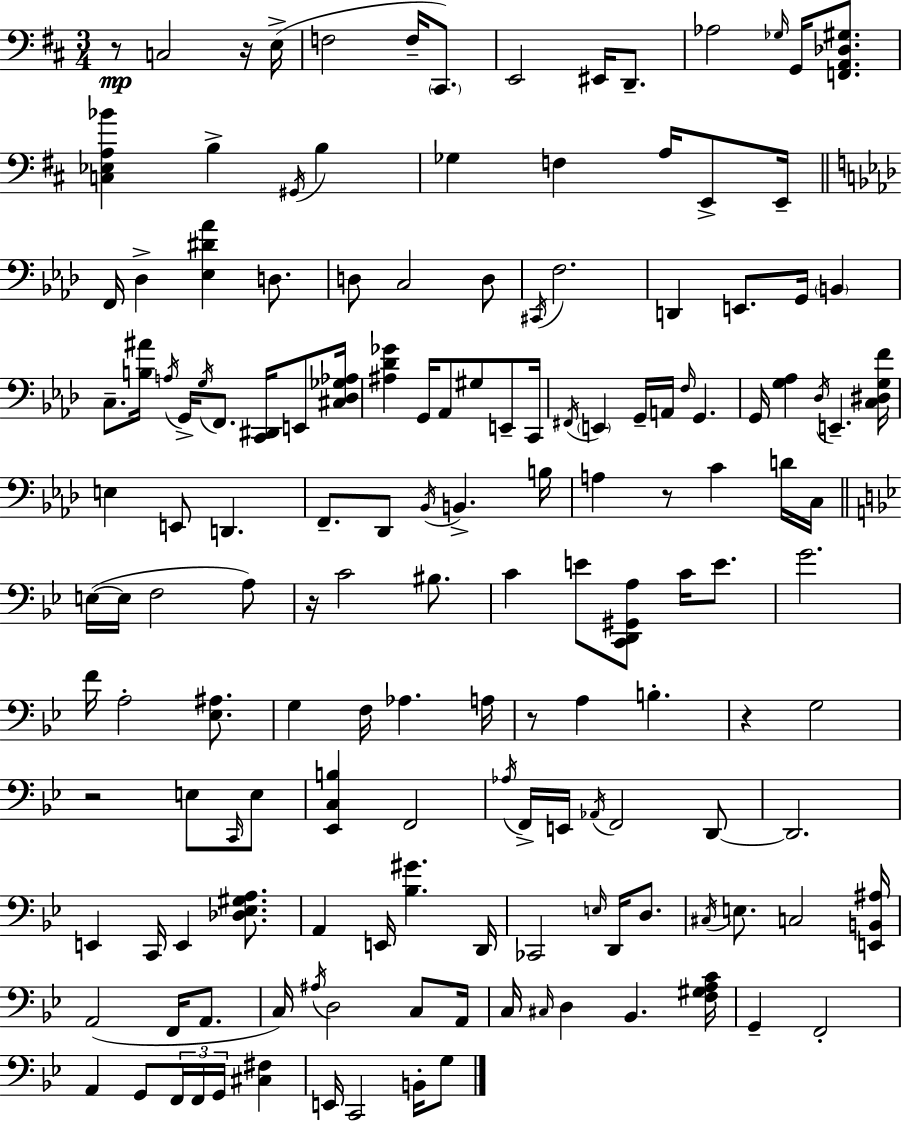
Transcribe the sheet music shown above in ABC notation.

X:1
T:
M:3/4
L:1/8
K:D clef=bass
!mp!z =C,4 z/2 (!accent!E,/2 | =F,4 !tenuto!=F,/2 C,,3/2) | E,,4 ^E,,/2 !tenuto!D,,3/2 | _A,4 {_G,/2} =G,,/2 [=F,,=A,,_D,^G,]3/2 |
[=C,_E,A,_B]2 !accent!=B,2 {/^G,,/2} =B,2 | _G,2 =F,2 A,/2 !accent!E,, !tenuto!E,,/2 ||
K:Ab clef=bass
F,,/2 !accent!D,2 [E,^DA]2 =D,3/2 | =D, C,4 =D, | {/^C,,/2} F,6 | =D,,2 =E,,3/2 G,,/2 =B,,2 |
!tenuto!C,3/2 [=B,^A]/2 {/=A,/2} !accent!G,,/2 {/G,/2} F,,3/2 [C,,^D,,]/2 =E,, [^C,_D,_G,_A,]/2 | [^A,D_G]2 =G,,/2 _A,, ^G, !tenuto!=E,, C,,/2 | {/^F,,/2} =E,,2 !tenuto!G,,/2 =A,,/2 {=F,/2} G,,3 | G,,/2 [G,A,]2 {/D,/2} !tenuto!=E,,3 [C,^D,G,F]/2 |
=E,2 =E,, =D,,3 | !tenuto!F,,3/2 D,, {/B,,/2} !accent!=B,,3 =B,/2 | =A,2 z C2 =D/2 C,/2 ||
K:Bb clef=bass
(=E,/2- =E,/2 F,4 A,) | z/2 C4 ^B,3/2 | C2 =E [C,,D,,^G,,A,] C/2 =E3/2 | G6 |
F/2 .A,4 [E,^A,]3/2 | G,2 F,/2 _A,3 =A,/2 | z A,2 .=B,3 | z2 G,4 |
z4 =E, {C,,/2} =E, | [E,,C,=B,]2 F,,4 | {/_A,/2} !accent!F,,/2 =E,,/2 {/_A,,/2} F,,4 D,,- | D,,6 |
=E,,2 C,,/2 =E,,2 [_D,_E,^G,A,]3/2 | A,,2 =E,,/2 [B,^G]3 D,,/2 | _C,,4 {=E,/2} D,,/2 D,3/2 | {/^C,/2} =E,3/2 =C,4 [=E,,=B,,^A,]/2 |
(A,,4 F,,/2 A,,3/2 | C,/2) {/^A,/2} D,4 C, =A,,/2 | C,/2 {^C,/2} D,2 B,,3 [F,^G,A,=C]/2 | !tenuto!G,,2 .F,,4 |
A,,2 G,, (3F,,/2 F,,/2 G,,/2 [^C,^F,]2 | =E,,/2 C,,4 .=B,,/2 G, |]